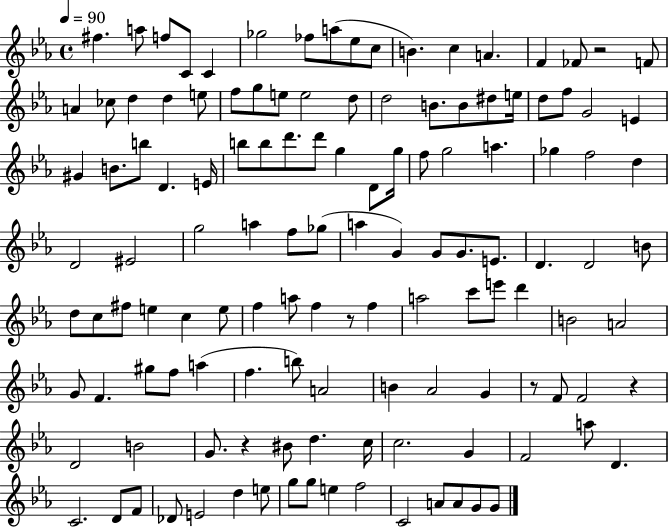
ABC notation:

X:1
T:
M:C
L:1/8
Q:1/4=90
K:Eb
^f3 =a =f C C2 | _g4 _f (=a e c | =B3) c2 =A3 | F2 _F z4 =F |
=A2 _c d2 d2 =e | f g =e =e4 d | d4 =B3/2 =B ^d =e/2 | d f G4 =E2 |
^G2 =B3/2 =b D3 =E/2 | =b =b d'3/2 d' g2 D g/2 | f g4 =a3 | _g2 f4 d2 |
D4 ^E4 | g4 =a2 f (_g | =a2 G2) G G3/2 =E3/2 | D3 D4 =B |
d c ^f =e2 c2 =e | f2 =a f2 z f2 | =a4 c' =e' d'2 | =B4 =A4 |
G F3 ^g f (=a2 | f3 =b) =A4 | =B2 A4 G2 | z F F4 z2 |
D4 =B4 | G3/2 z2 ^B d3 c/2 | c6 G2 | F4 =a D3 |
C6 D F | _D =E4 =d2 =e | g g =e2 f4 | C4 =A =A G G |]